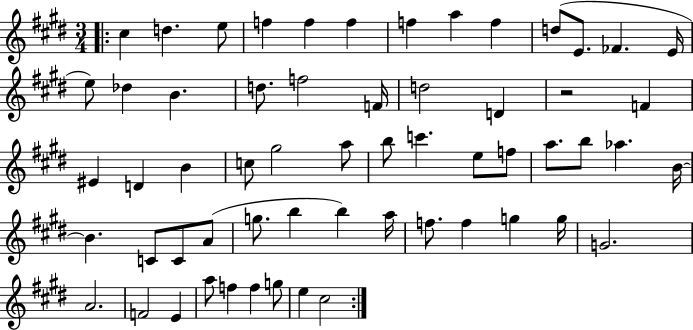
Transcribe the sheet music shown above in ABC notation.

X:1
T:
M:3/4
L:1/8
K:E
|: c2 =d3 e | =f2 =f2 =f2 | =f2 a2 =f2 | (=d E3/2 _F3 E/2 |
e) _d2 B3 | =d3/2 =f4 =F/2 | =d4 =D2 | z4 =F2 |
^E2 =D2 B2 | =c g4 a | b =c'3 e =f | a3/2 b _a3 B/2- |
B3 =C =C (A | =g3/2 b2 b2) a/2 | =f3/2 =f2 =g2 =g/2 | =G6 |
A6 | =F4 E2 | a =f2 =f2 =g | e2 c4 :|